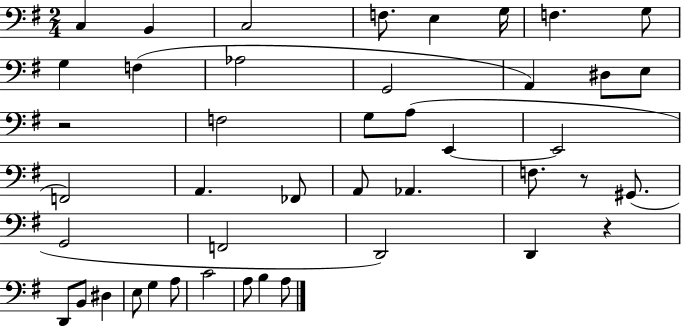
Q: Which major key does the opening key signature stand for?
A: G major